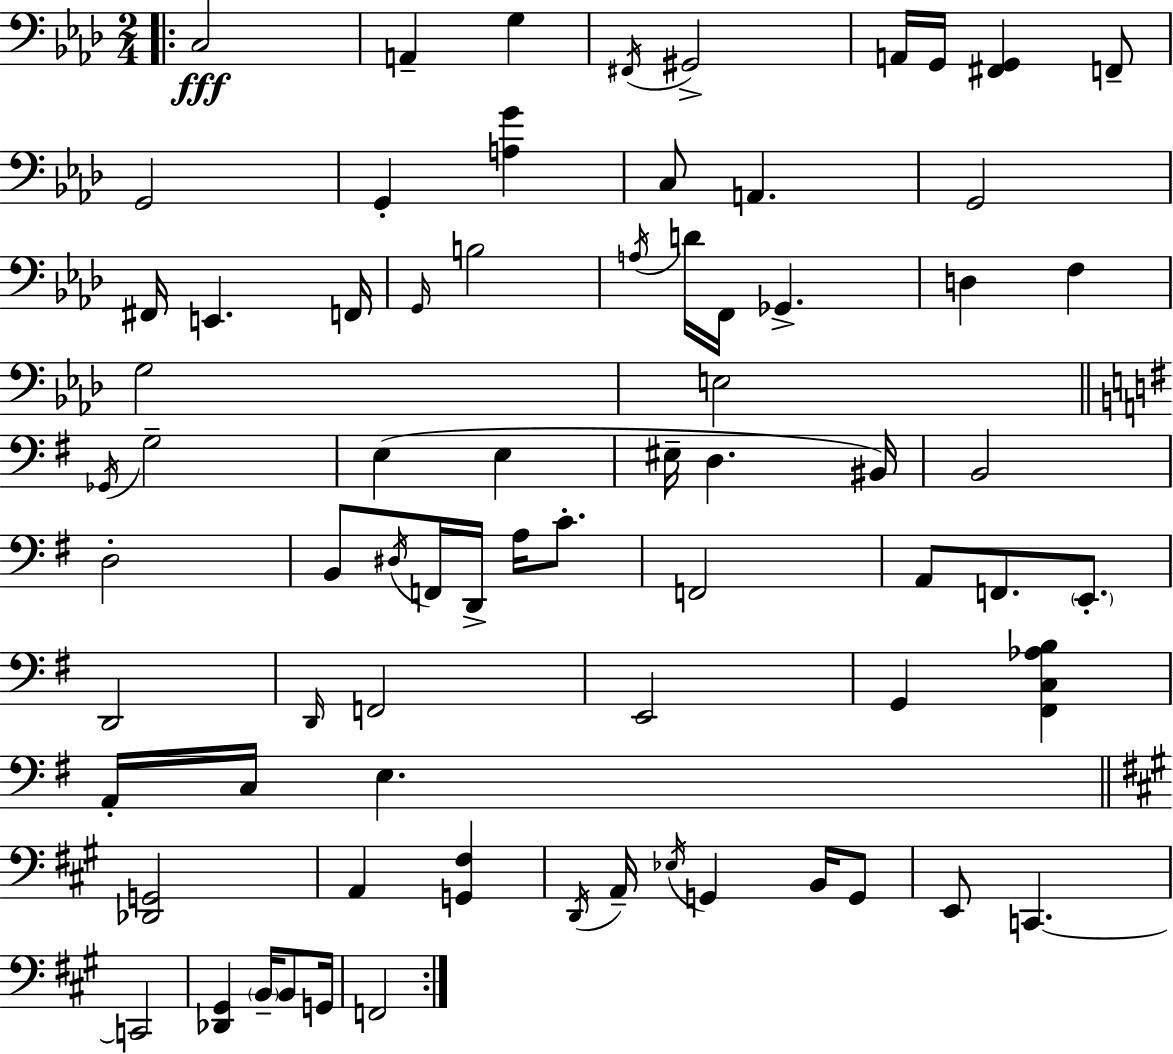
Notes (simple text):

C3/h A2/q G3/q {F#2/s} G#2/h A2/s G2/s [F#2,G2]/q F2/e G2/h G2/q [A3,G4]/q C3/e A2/q. G2/h F#2/s E2/q. F2/s {G2/s} B3/h {A3/s} D4/s F2/s Gb2/q. D3/q F3/q G3/h E3/h {Gb2/s} G3/h E3/q E3/q E#3/s D3/q. B#2/s B2/h D3/h B2/e {D#3/s} F2/s D2/s A3/s C4/e. F2/h A2/e F2/e. E2/e. D2/h {D2/s} F2/h E2/h G2/q [F#2,C3,Ab3,B3]/q A2/s C3/s E3/q. [Db2,G2]/h A2/q [G2,F#3]/q {D2/s} A2/s {Eb3/s} G2/q B2/s G2/e E2/e C2/q. C2/h [Db2,G#2]/q B2/s B2/e G2/s F2/h